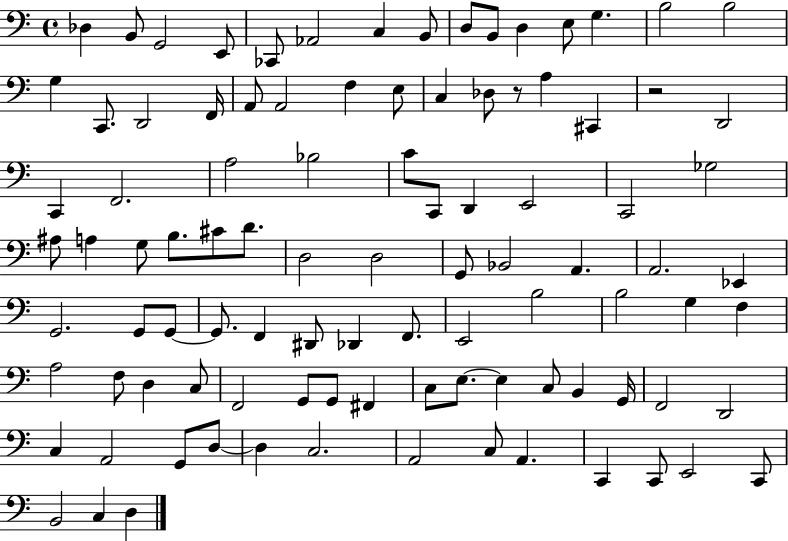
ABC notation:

X:1
T:
M:C
L:1/8
K:C clef=bass
_D,2 B,, G,,4 E,, | _C,, _A,,4 =C,2 B,, | D, B,, D,2 E, G,3 | B,4 B,4 |
G,2 C,,3/2 D,,4 F,,/2 | A,, A,,4 F,2 E, | C,2 _D, z A,2 ^C,,2 | z4 D,,4 |
C,,2 F,,6 | A,4 _B,4 | C C,, D,,2 E,,4 | C,,4 _G,4 |
^A, =A,2 G, B,3/2 ^C D3/2 | D,4 D,4 | G,, _B,,4 A,,3 | A,,6 _E,,2 |
G,,6 G,, G,,- | G,,3/2 F,,2 ^D,, _D,,2 F,,3/2 | E,,4 B,4 | B,4 G,2 F,2 |
A,4 F, D,2 C, | F,,4 G,, G,, ^F,,2 | C, E,3/2- E,2 C, B,,2 G,,/2 | F,,4 D,,4 |
C,2 A,,4 G,, D,- | D,2 C,6 | A,,4 C, A,,3 | C,,2 C,, E,,4 C,, |
B,,4 C,2 D,2 |]